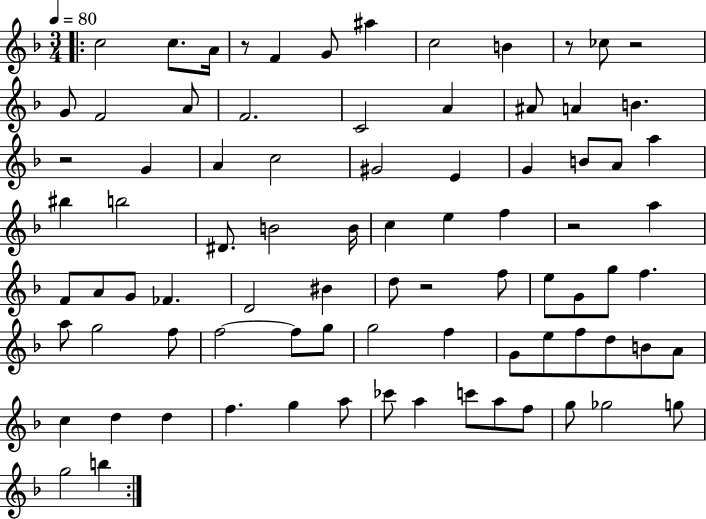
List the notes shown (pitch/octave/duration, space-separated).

C5/h C5/e. A4/s R/e F4/q G4/e A#5/q C5/h B4/q R/e Cb5/e R/h G4/e F4/h A4/e F4/h. C4/h A4/q A#4/e A4/q B4/q. R/h G4/q A4/q C5/h G#4/h E4/q G4/q B4/e A4/e A5/q B#5/q B5/h D#4/e. B4/h B4/s C5/q E5/q F5/q R/h A5/q F4/e A4/e G4/e Fb4/q. D4/h B#4/q D5/e R/h F5/e E5/e G4/e G5/e F5/q. A5/e G5/h F5/e F5/h F5/e G5/e G5/h F5/q G4/e E5/e F5/e D5/e B4/e A4/e C5/q D5/q D5/q F5/q. G5/q A5/e Cb6/e A5/q C6/e A5/e F5/e G5/e Gb5/h G5/e G5/h B5/q